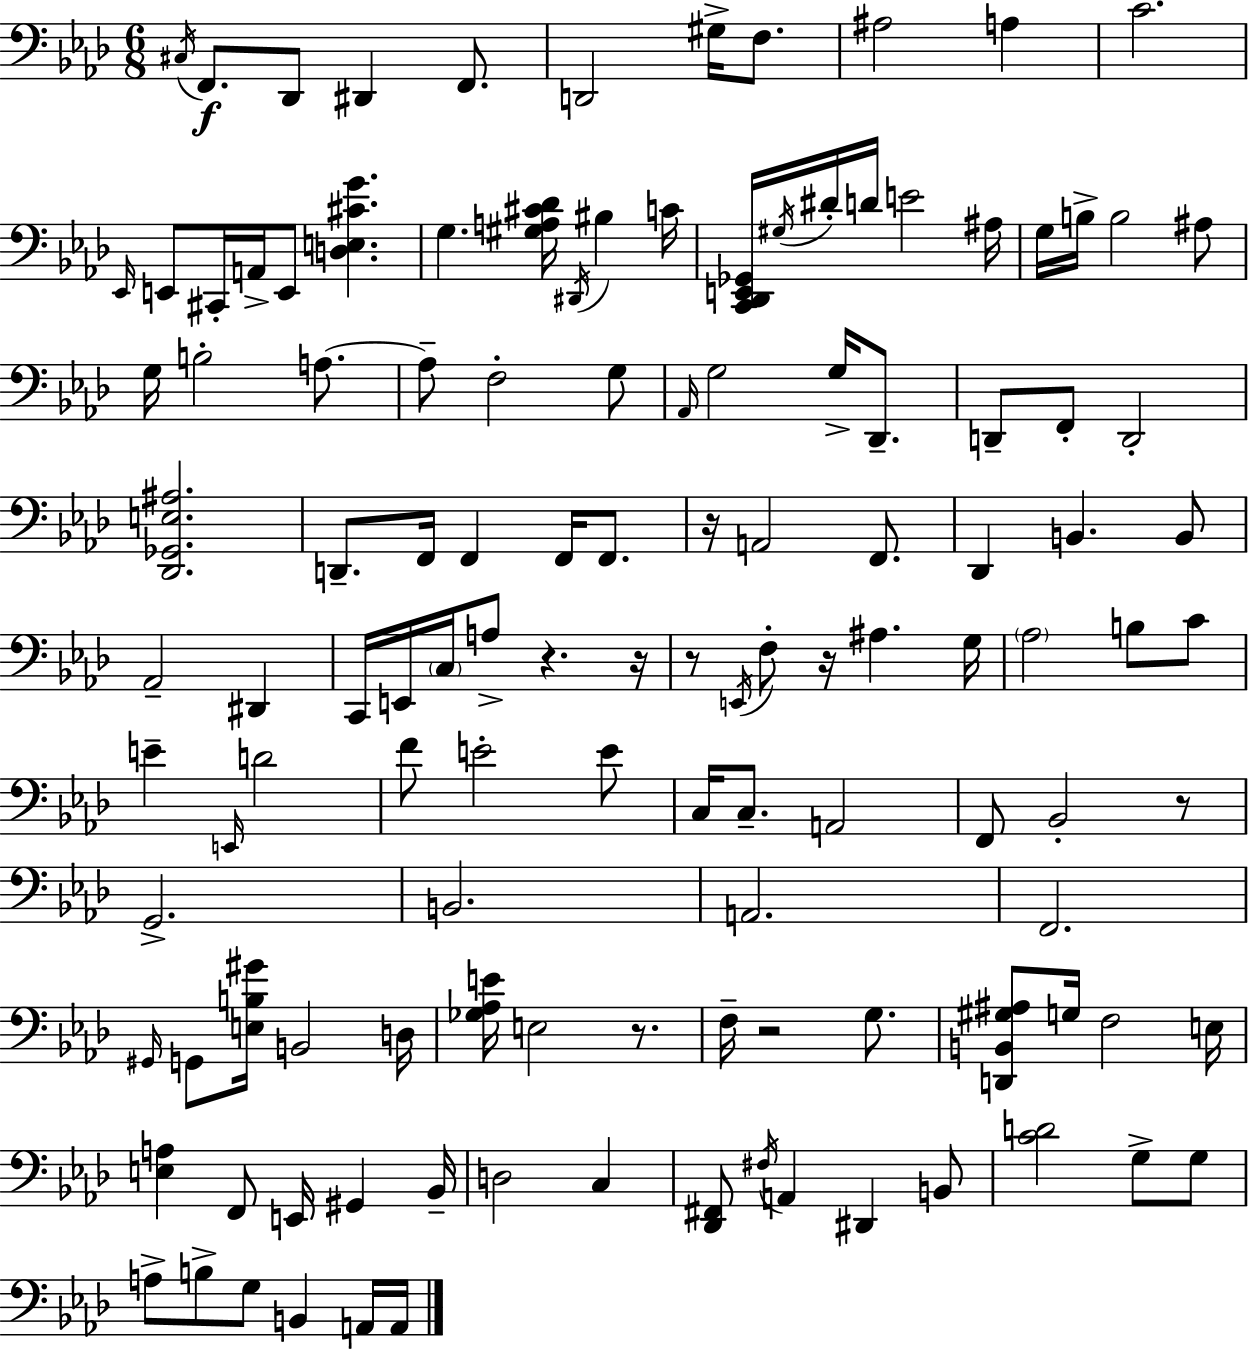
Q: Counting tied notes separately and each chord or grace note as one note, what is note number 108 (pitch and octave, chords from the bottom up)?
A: D#2